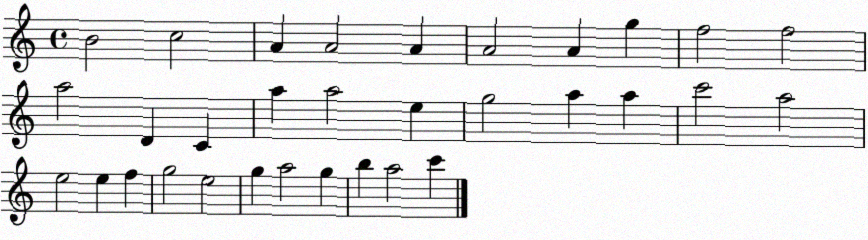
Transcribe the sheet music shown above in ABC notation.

X:1
T:
M:C
L:1/8
K:C
B4 c4 | A2 A4 A2 | A4 A2 g2 | f4 f4 |
a4 D2 C2 | a2 a4 e2 | g4 a2 a2 | c'4 a4 |
e4 e2 f2 | g4 e4 | g2 a4 g2 | b2 a4 c'2 |]